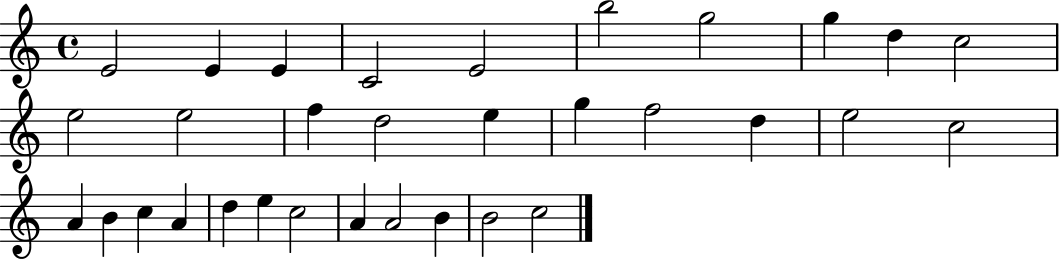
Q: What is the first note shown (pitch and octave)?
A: E4